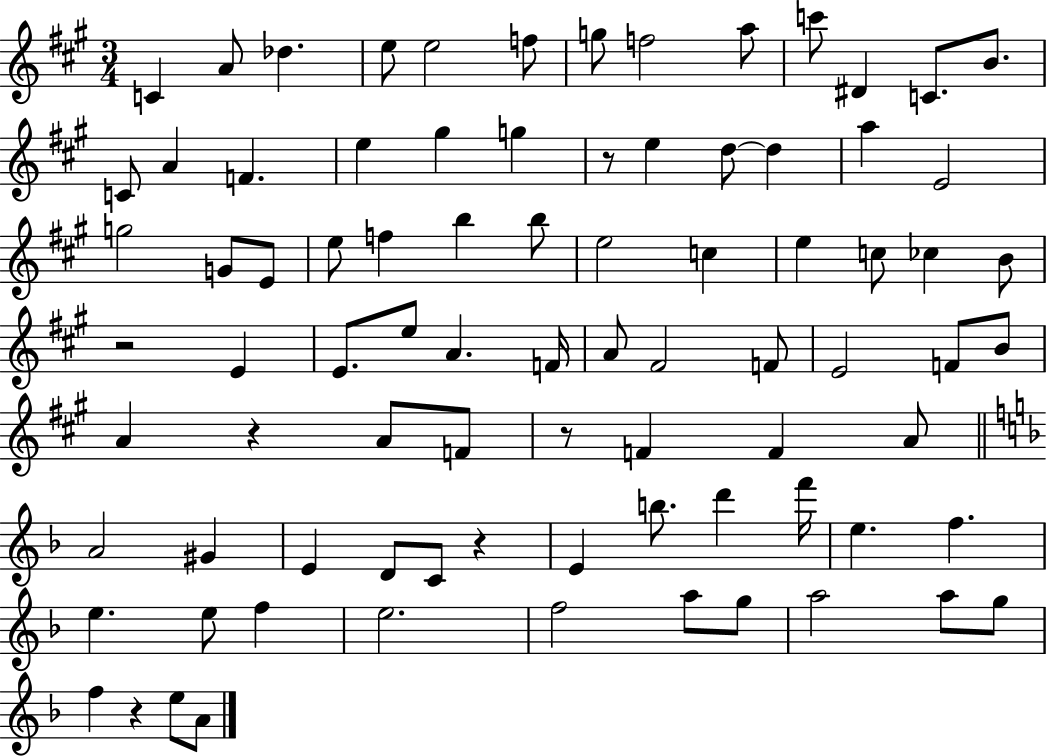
C4/q A4/e Db5/q. E5/e E5/h F5/e G5/e F5/h A5/e C6/e D#4/q C4/e. B4/e. C4/e A4/q F4/q. E5/q G#5/q G5/q R/e E5/q D5/e D5/q A5/q E4/h G5/h G4/e E4/e E5/e F5/q B5/q B5/e E5/h C5/q E5/q C5/e Cb5/q B4/e R/h E4/q E4/e. E5/e A4/q. F4/s A4/e F#4/h F4/e E4/h F4/e B4/e A4/q R/q A4/e F4/e R/e F4/q F4/q A4/e A4/h G#4/q E4/q D4/e C4/e R/q E4/q B5/e. D6/q F6/s E5/q. F5/q. E5/q. E5/e F5/q E5/h. F5/h A5/e G5/e A5/h A5/e G5/e F5/q R/q E5/e A4/e